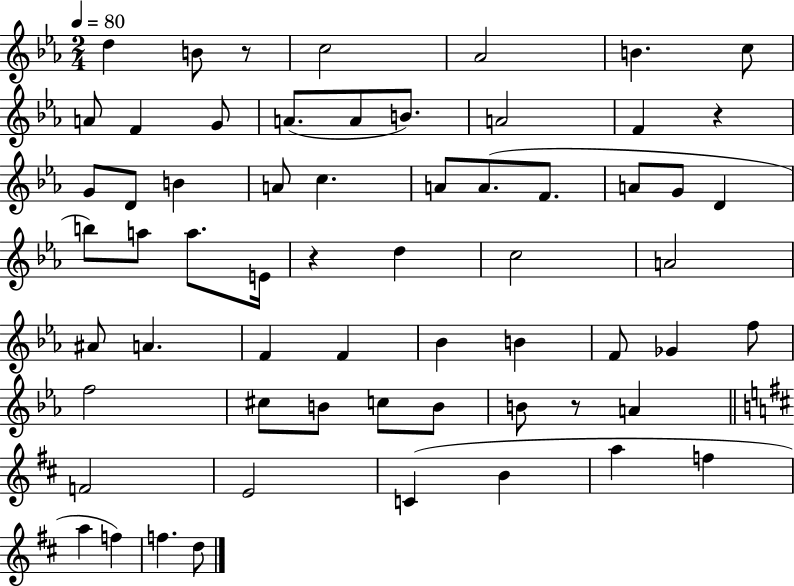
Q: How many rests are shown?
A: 4